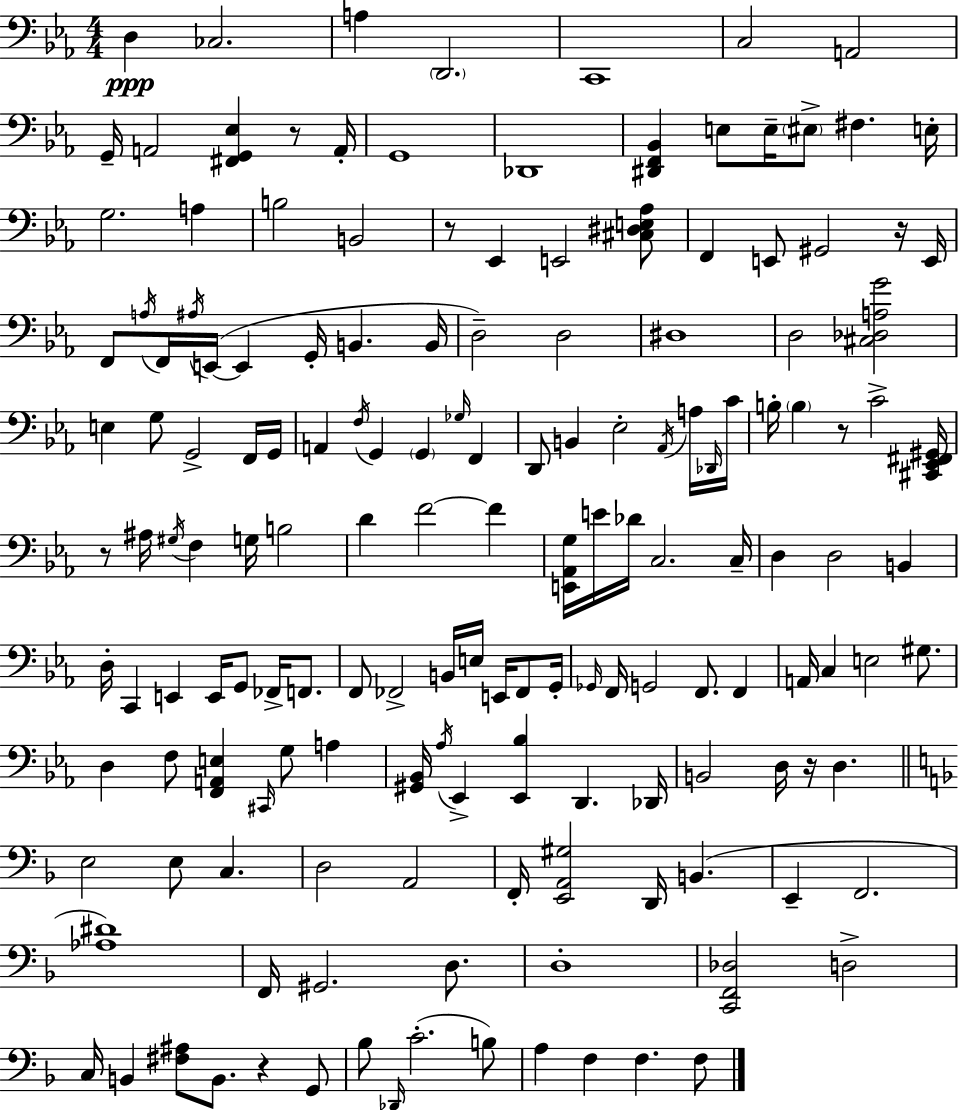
{
  \clef bass
  \numericTimeSignature
  \time 4/4
  \key c \minor
  d4\ppp ces2. | a4 \parenthesize d,2. | c,1 | c2 a,2 | \break g,16-- a,2 <fis, g, ees>4 r8 a,16-. | g,1 | des,1 | <dis, f, bes,>4 e8 e16-- \parenthesize eis8-> fis4. e16-. | \break g2. a4 | b2 b,2 | r8 ees,4 e,2 <cis dis e aes>8 | f,4 e,8 gis,2 r16 e,16 | \break f,8 \acciaccatura { a16 } f,16 \acciaccatura { ais16 } e,16~( e,4 g,16-. b,4. b,16 | d2--) d2 | dis1 | d2 <cis des a g'>2 | \break e4 g8 g,2-> f,16 g,16 | a,4 \acciaccatura { f16 } g,4 \parenthesize g,4 \grace { ges16 } f,4 | d,8 b,4 ees2-. \acciaccatura { aes,16 } a16 \grace { des,16 } c'16 | b16-. \parenthesize b4 r8 c'2-> <cis, ees, fis, gis,>16 | \break r8 ais16 \acciaccatura { gis16 } f4 g16 b2 | d'4 f'2~ f'4 | <e, aes, g>16 e'16 des'16 c2. c16-- | d4 d2 b,4 | \break d16-. c,4 e,4 e,16 g,8 fes,16-> f,8. | f,8 fes,2-> b,16 e16 e,16 fes,8 g,16-. | \grace { ges,16 } f,16 g,2 f,8. f,4 | a,16 c4 e2 gis8. | \break d4 f8 <f, a, e>4 \grace { cis,16 } g8 a4 | <gis, bes,>16 \acciaccatura { aes16 } ees,4-> <ees, bes>4 d,4. des,16 | b,2 d16 r16 d4. | \bar "||" \break \key f \major e2 e8 c4. | d2 a,2 | f,16-. <e, a, gis>2 d,16 b,4.( | e,4-- f,2. | \break <aes dis'>1) | f,16 gis,2. d8. | d1-. | <c, f, des>2 d2-> | \break c16 b,4 <fis ais>8 b,8. r4 g,8 | bes8 \grace { des,16 }( c'2.-. b8) | a4 f4 f4. f8 | \bar "|."
}